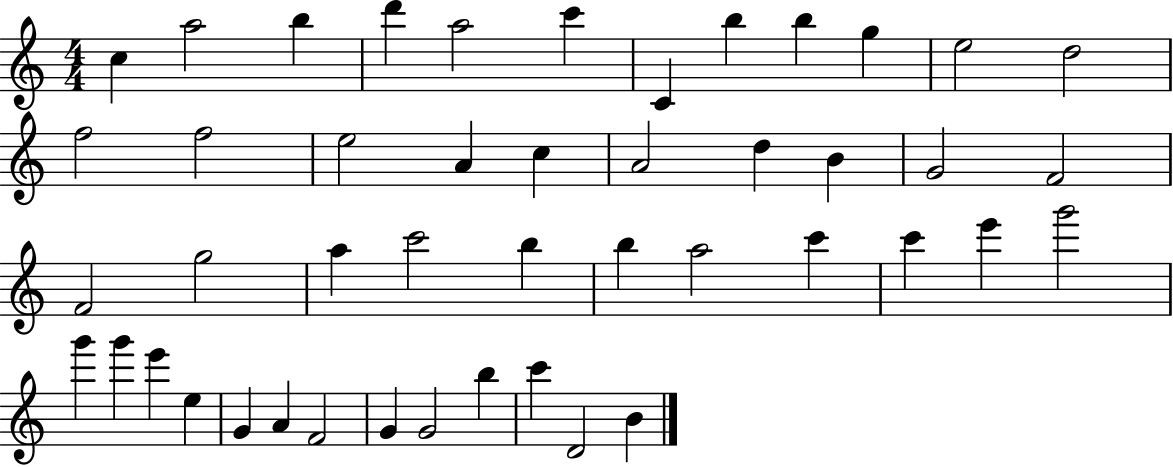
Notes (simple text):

C5/q A5/h B5/q D6/q A5/h C6/q C4/q B5/q B5/q G5/q E5/h D5/h F5/h F5/h E5/h A4/q C5/q A4/h D5/q B4/q G4/h F4/h F4/h G5/h A5/q C6/h B5/q B5/q A5/h C6/q C6/q E6/q G6/h G6/q G6/q E6/q E5/q G4/q A4/q F4/h G4/q G4/h B5/q C6/q D4/h B4/q